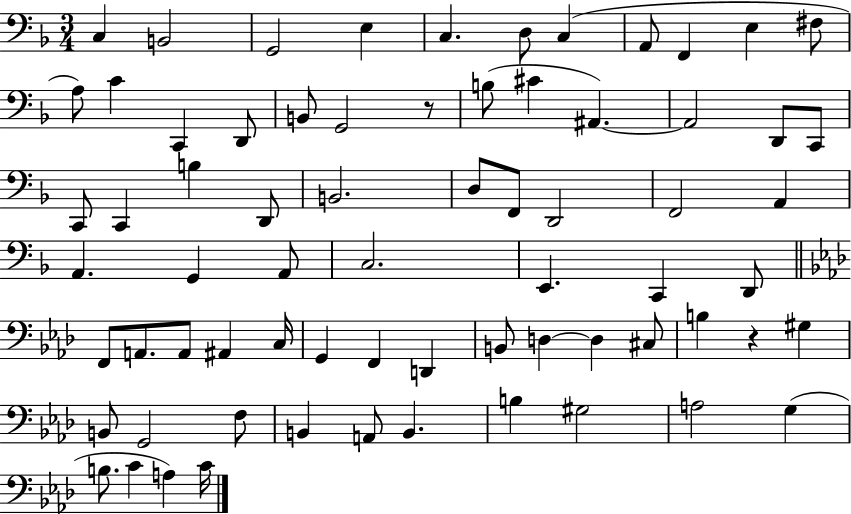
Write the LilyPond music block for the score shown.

{
  \clef bass
  \numericTimeSignature
  \time 3/4
  \key f \major
  c4 b,2 | g,2 e4 | c4. d8 c4( | a,8 f,4 e4 fis8 | \break a8) c'4 c,4 d,8 | b,8 g,2 r8 | b8( cis'4 ais,4.~) | ais,2 d,8 c,8 | \break c,8 c,4 b4 d,8 | b,2. | d8 f,8 d,2 | f,2 a,4 | \break a,4. g,4 a,8 | c2. | e,4. c,4 d,8 | \bar "||" \break \key aes \major f,8 a,8. a,8 ais,4 c16 | g,4 f,4 d,4 | b,8 d4~ d4 cis8 | b4 r4 gis4 | \break b,8 g,2 f8 | b,4 a,8 b,4. | b4 gis2 | a2 g4( | \break b8. c'4 a4) c'16 | \bar "|."
}